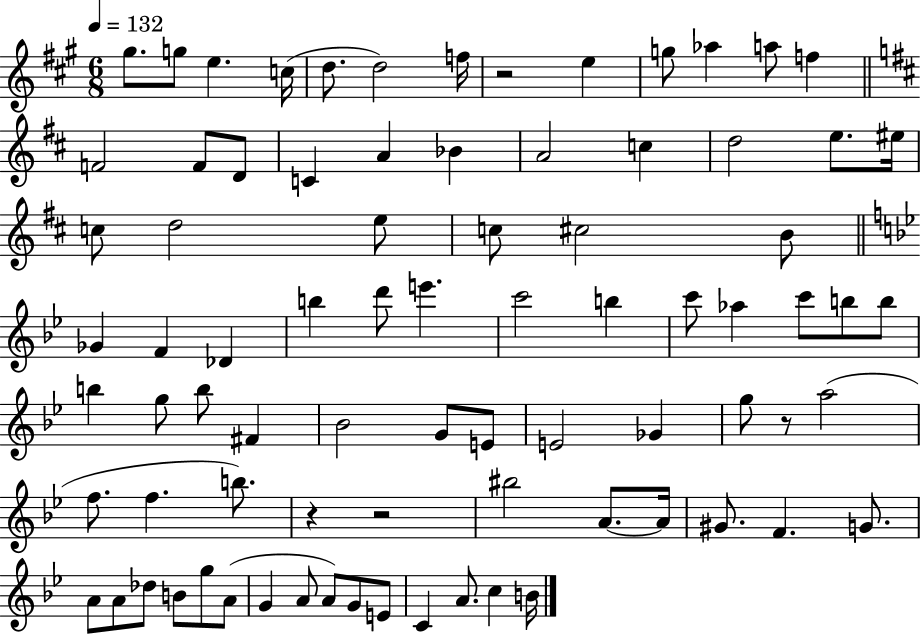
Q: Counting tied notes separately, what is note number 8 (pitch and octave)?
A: E5